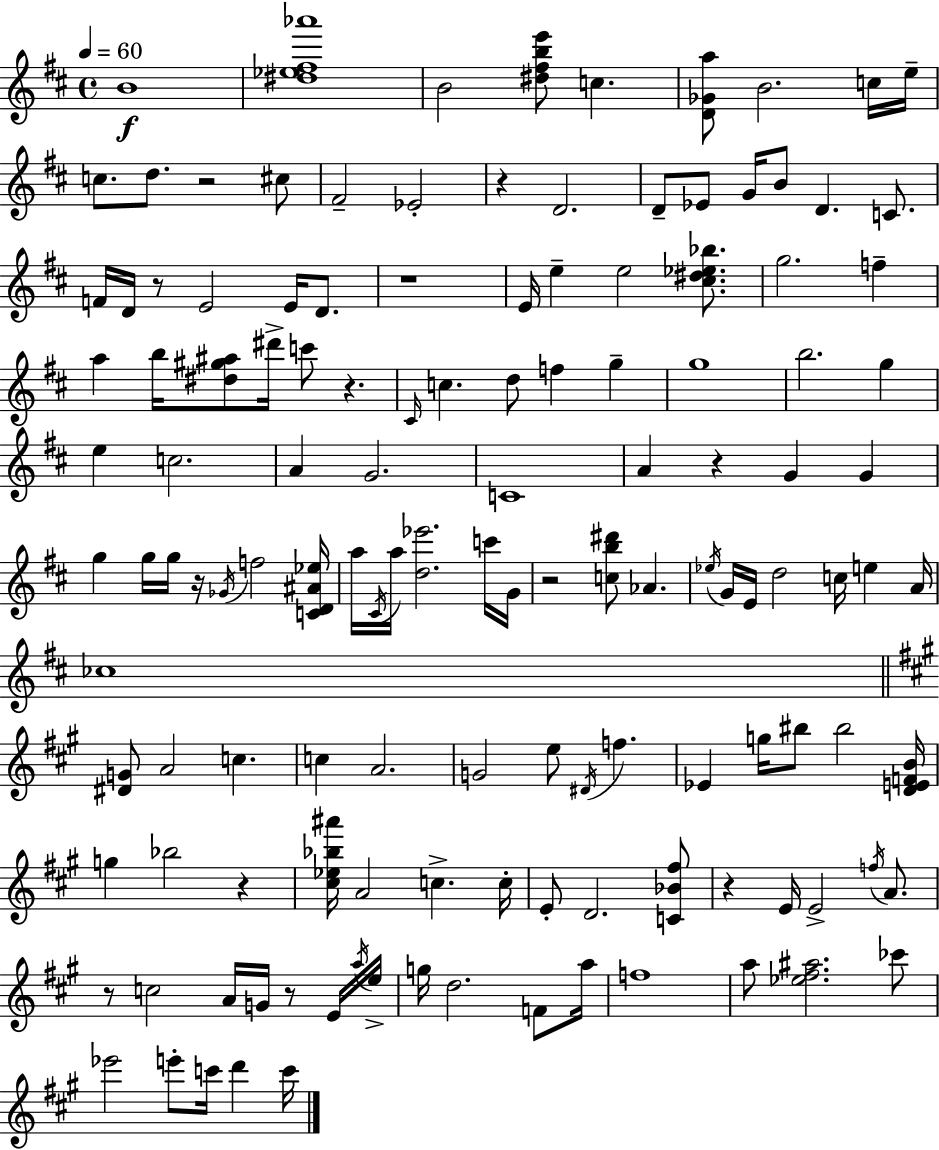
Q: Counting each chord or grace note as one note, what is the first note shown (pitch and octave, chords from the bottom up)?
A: B4